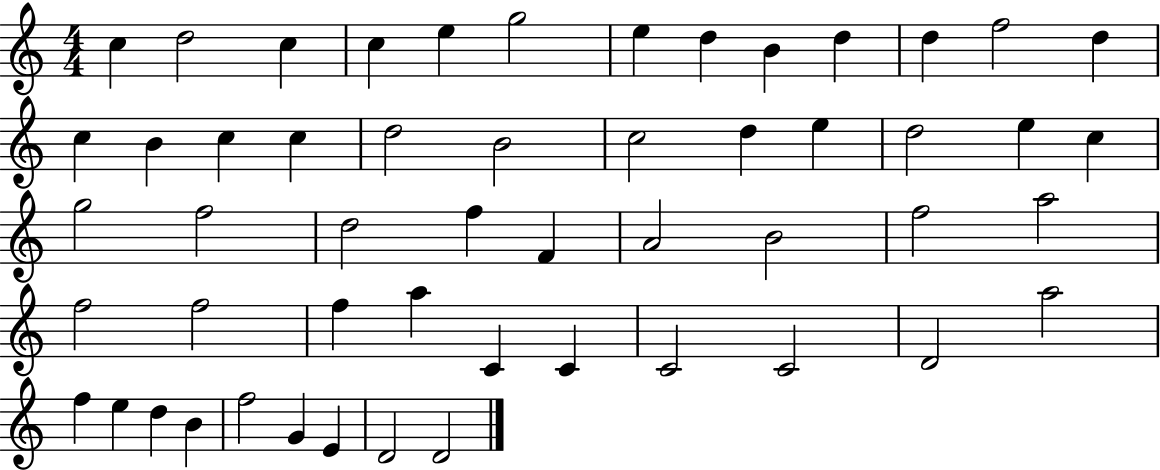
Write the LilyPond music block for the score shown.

{
  \clef treble
  \numericTimeSignature
  \time 4/4
  \key c \major
  c''4 d''2 c''4 | c''4 e''4 g''2 | e''4 d''4 b'4 d''4 | d''4 f''2 d''4 | \break c''4 b'4 c''4 c''4 | d''2 b'2 | c''2 d''4 e''4 | d''2 e''4 c''4 | \break g''2 f''2 | d''2 f''4 f'4 | a'2 b'2 | f''2 a''2 | \break f''2 f''2 | f''4 a''4 c'4 c'4 | c'2 c'2 | d'2 a''2 | \break f''4 e''4 d''4 b'4 | f''2 g'4 e'4 | d'2 d'2 | \bar "|."
}